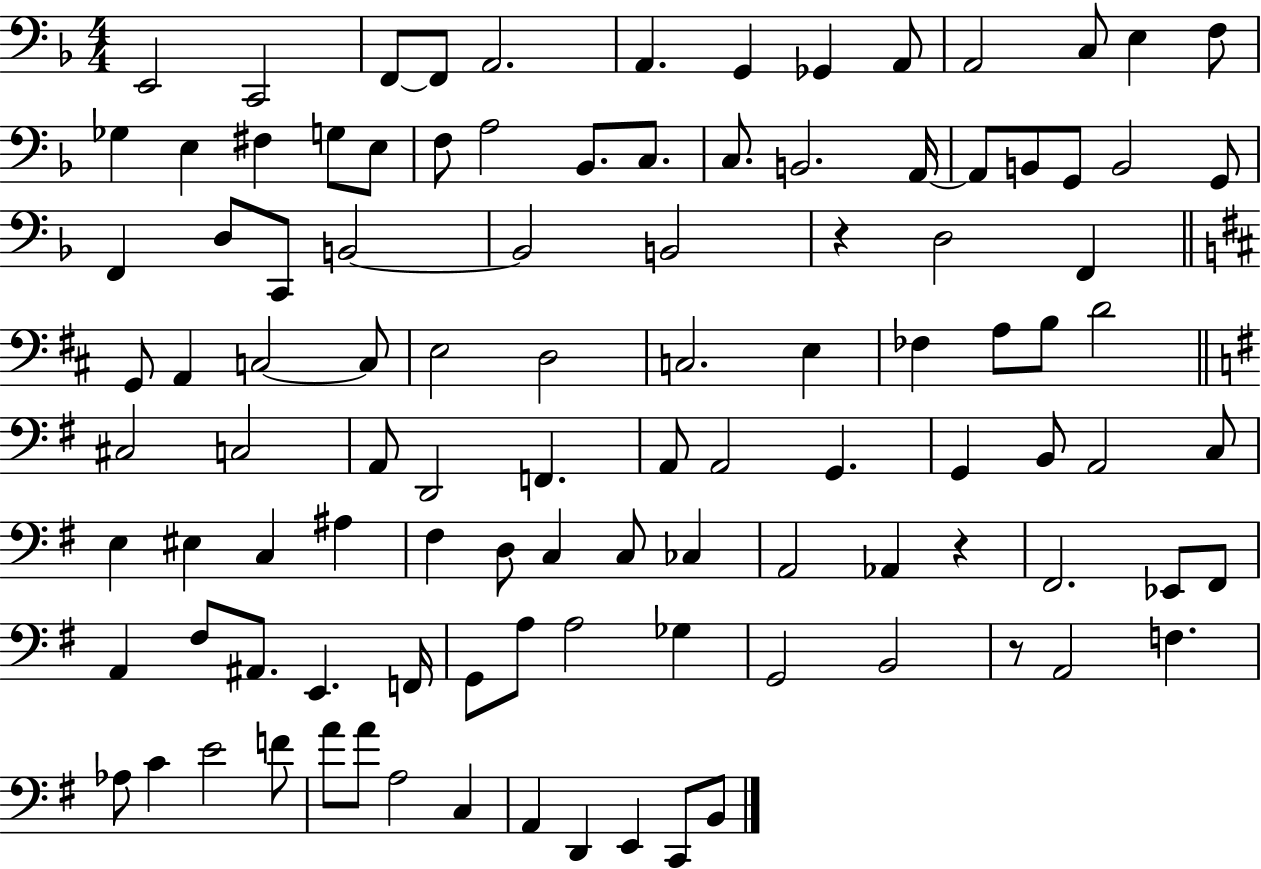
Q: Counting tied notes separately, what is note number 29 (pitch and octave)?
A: B2